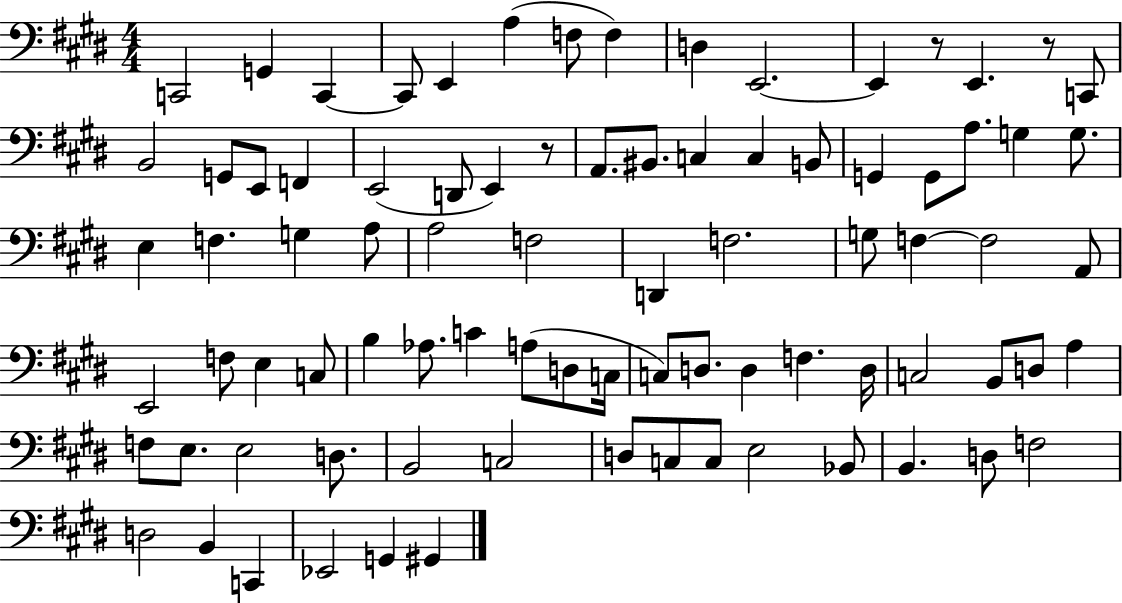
{
  \clef bass
  \numericTimeSignature
  \time 4/4
  \key e \major
  c,2 g,4 c,4~ | c,8 e,4 a4( f8 f4) | d4 e,2.~ | e,4 r8 e,4. r8 c,8 | \break b,2 g,8 e,8 f,4 | e,2( d,8 e,4) r8 | a,8. bis,8. c4 c4 b,8 | g,4 g,8 a8. g4 g8. | \break e4 f4. g4 a8 | a2 f2 | d,4 f2. | g8 f4~ f2 a,8 | \break e,2 f8 e4 c8 | b4 aes8. c'4 a8( d8 c16 | c8) d8. d4 f4. d16 | c2 b,8 d8 a4 | \break f8 e8. e2 d8. | b,2 c2 | d8 c8 c8 e2 bes,8 | b,4. d8 f2 | \break d2 b,4 c,4 | ees,2 g,4 gis,4 | \bar "|."
}